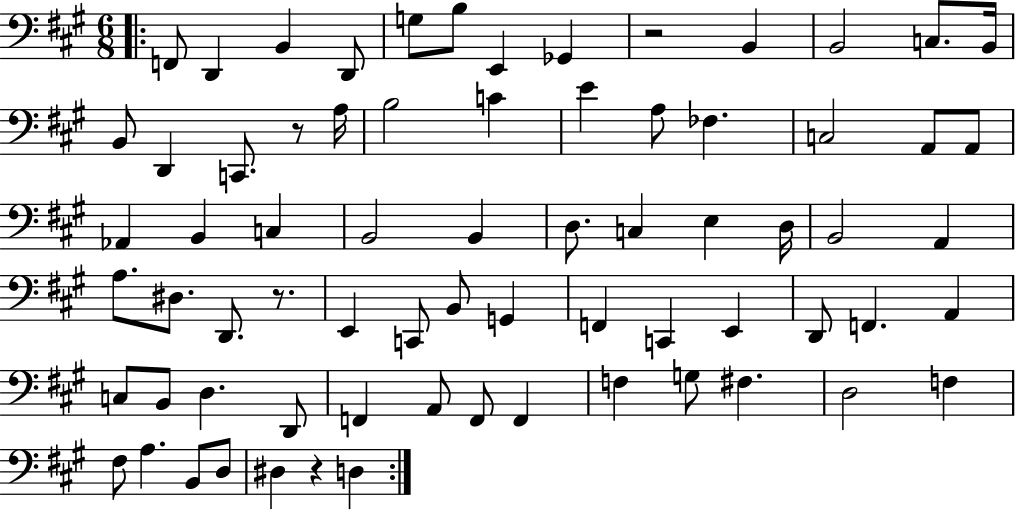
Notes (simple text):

F2/e D2/q B2/q D2/e G3/e B3/e E2/q Gb2/q R/h B2/q B2/h C3/e. B2/s B2/e D2/q C2/e. R/e A3/s B3/h C4/q E4/q A3/e Fb3/q. C3/h A2/e A2/e Ab2/q B2/q C3/q B2/h B2/q D3/e. C3/q E3/q D3/s B2/h A2/q A3/e. D#3/e. D2/e. R/e. E2/q C2/e B2/e G2/q F2/q C2/q E2/q D2/e F2/q. A2/q C3/e B2/e D3/q. D2/e F2/q A2/e F2/e F2/q F3/q G3/e F#3/q. D3/h F3/q F#3/e A3/q. B2/e D3/e D#3/q R/q D3/q